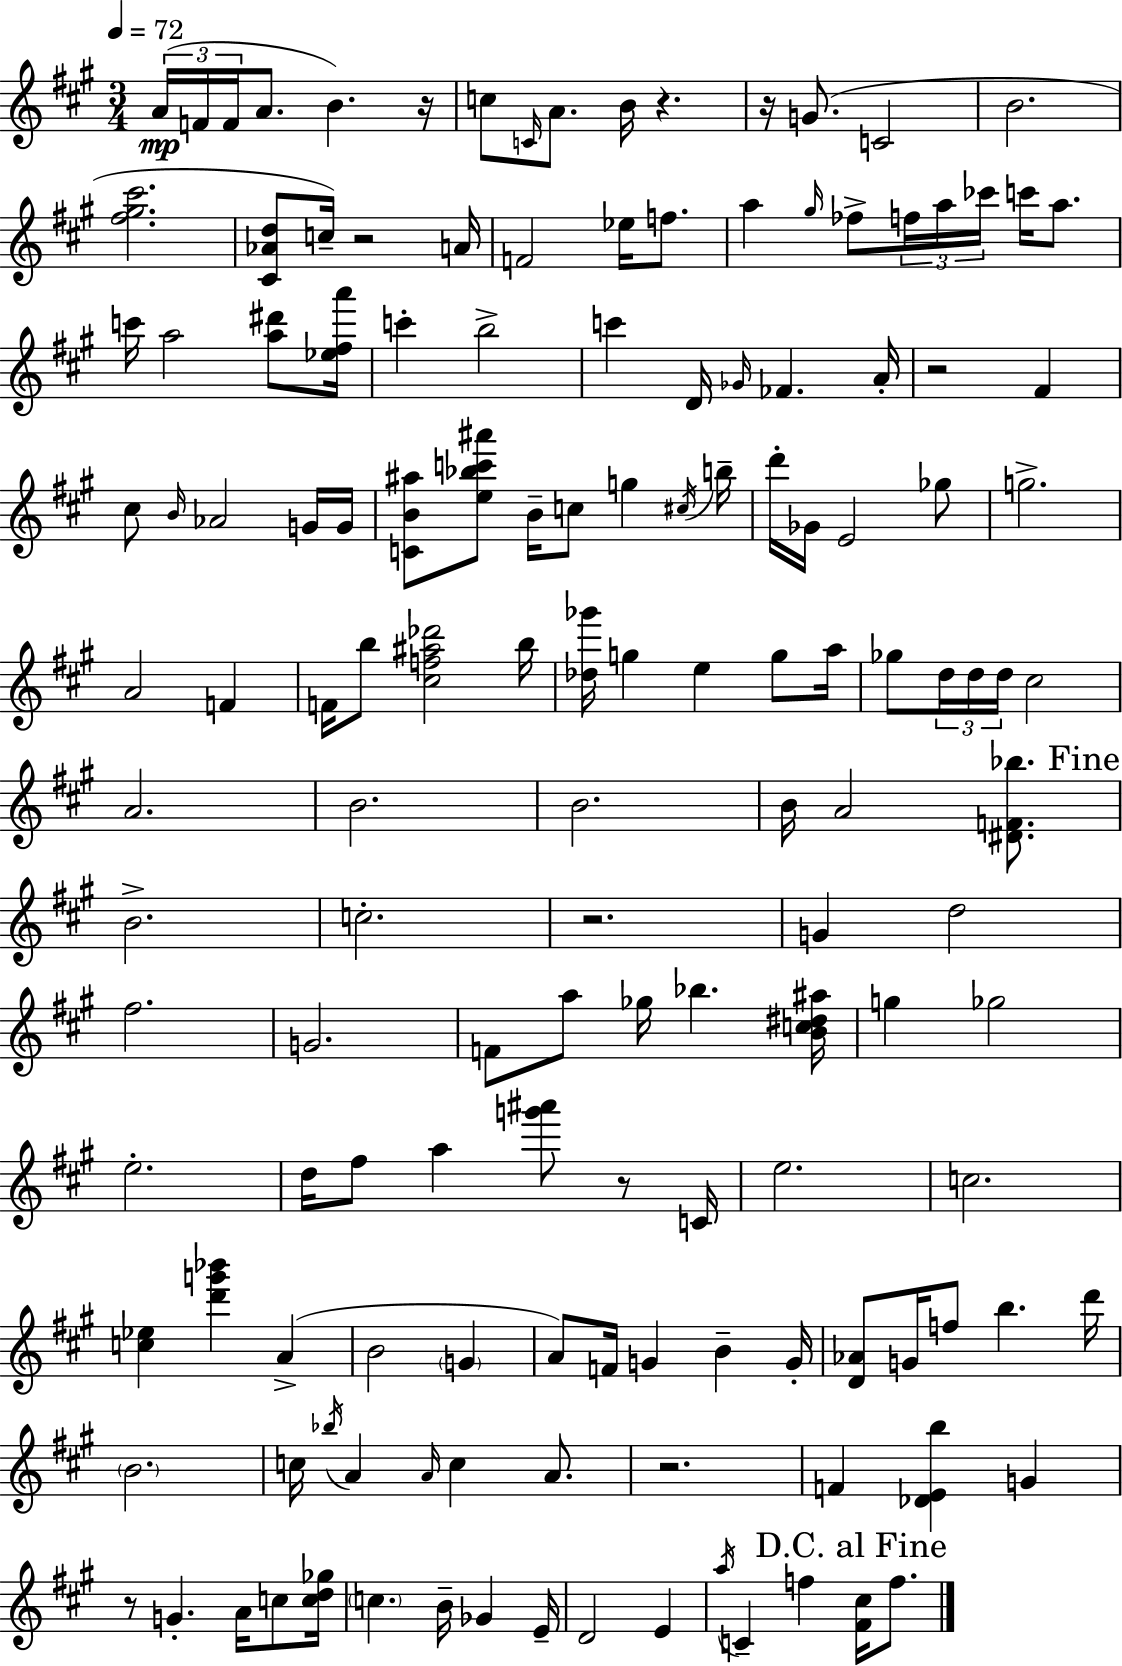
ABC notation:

X:1
T:
M:3/4
L:1/8
Q:1/4=72
K:A
(3(!mp!A/2 =F/2 =F/2 A3/2 B3) z/2 | =c {=C/2} A3/2 B/2 z3 | z/2 (=G3/2 =C4 | B6 |
[fgc']6 | [C_Ad] !tenuto!=c/2) z4 =A/2 | =F4 _e/2 =f3/2 | a2 {g/2} !accent!_f (3=f/2 a/2 _c'/2 =c'/2 a3/2 |
=c'/2 a4 [a^d'] [_efa']/2 | .=c'2 !accent!b4 | =c'2 D/2 {_G/2} _F3 .A/2 | z4 F2 |
c {B/2} _A4 =G/2 =G/2 | [=CB^a] [e_b=c'^a'] !tenuto!=B/2 =c =g2 {/^c/2} !tenuto!=b/2 | .d'/2 _G/2 E4 _g | !accent!=g6 |
A4 =F2 | =F/2 b [c=f^a_d']4 b/2 | [_d_g']/2 =g2 e2 =g a/2 | _g (3d/2 d/2 d/2 c4 |
A6 | B6 | B6 | B/2 A4 [^D=F_b]3/2 "^Fine"|
!accent!B6 | .=c6 | z6 | =G2 d4 |
f6 | =G6 | =F a _g/2 _b3 [=B=c^d^a]/2 | =g2 _g4 |
.e6 | d/2 f a2 [=g'^a'] z =C/2 | e6 | =c6 |
[=c_e]2 [d'=g'_b']2 (!accent!A2 | B4 =G2 | A) =F/2 =G2 !tenuto!B2 .=G/2 | [D_A] =G/2 =f b3 d'/2 |
B6 | =c/2 {/_b/2} A2 {A/2} =c2 A3/2 | z6 | =F2 [_DEb]2 =G2 |
z .=G3 A/2 =c [=cd_g]/2 | =c3 !tenuto!B/2 _G2 !tenuto!E/2 | D4 E2 | {/a/2} !tenuto!=C2 =f2 [^F^c]/2 =f3/2 "^D.C. al Fine"|]